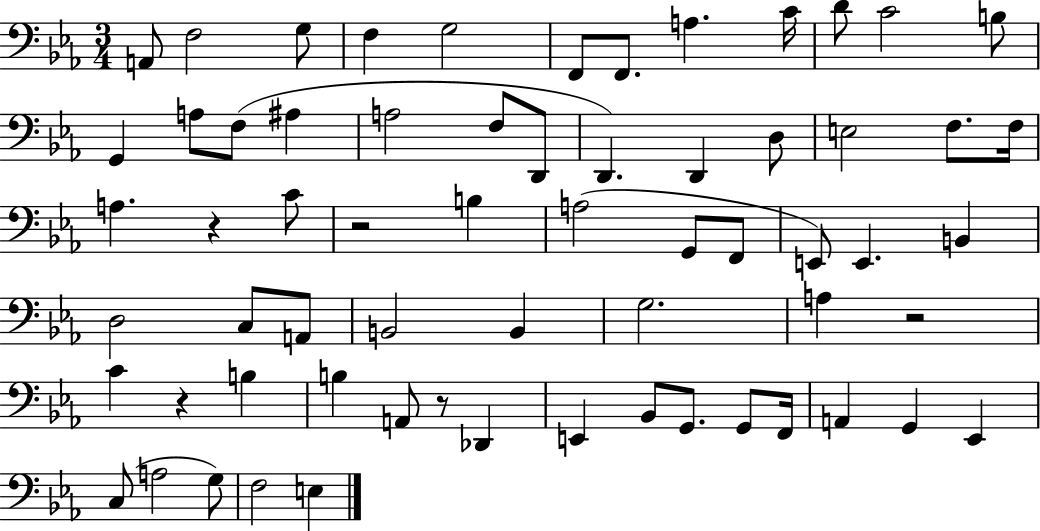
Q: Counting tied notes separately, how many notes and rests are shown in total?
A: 64